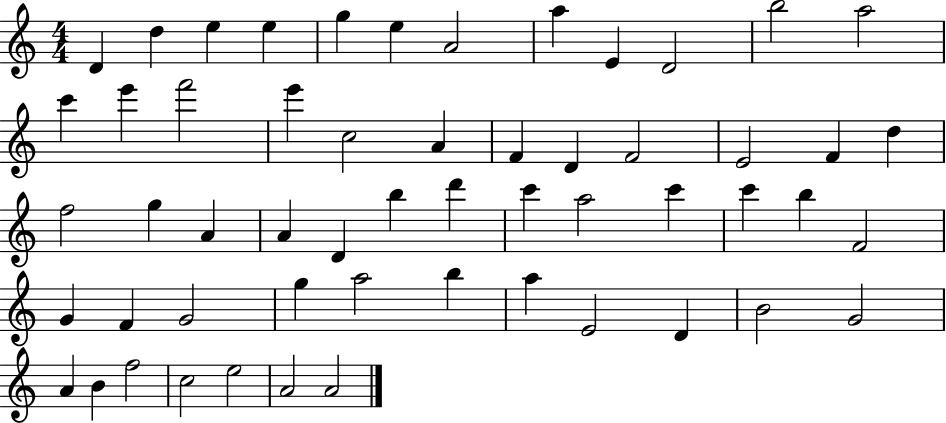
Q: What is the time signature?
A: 4/4